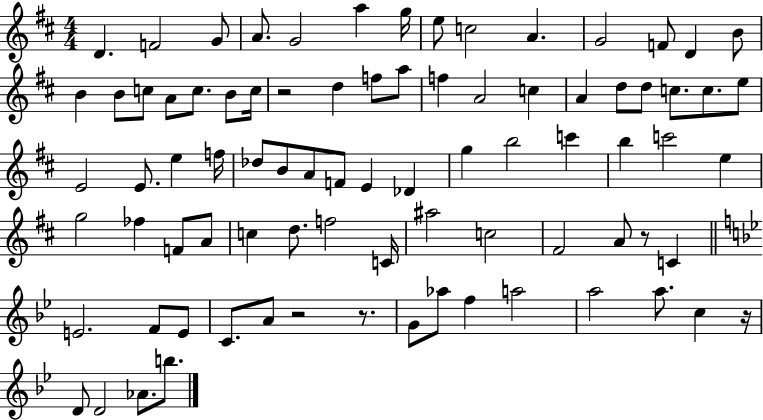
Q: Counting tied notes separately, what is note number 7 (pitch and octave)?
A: G5